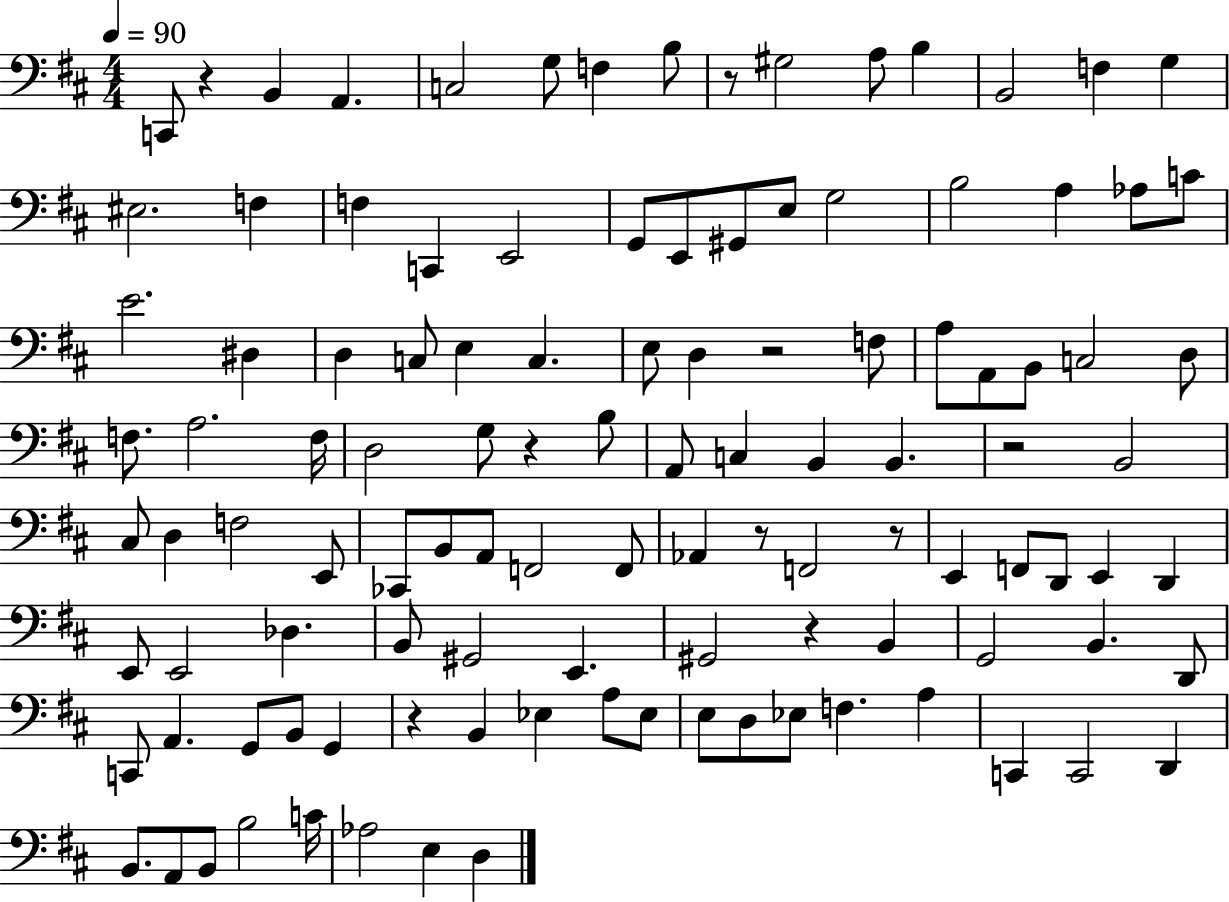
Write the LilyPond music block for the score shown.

{
  \clef bass
  \numericTimeSignature
  \time 4/4
  \key d \major
  \tempo 4 = 90
  c,8 r4 b,4 a,4. | c2 g8 f4 b8 | r8 gis2 a8 b4 | b,2 f4 g4 | \break eis2. f4 | f4 c,4 e,2 | g,8 e,8 gis,8 e8 g2 | b2 a4 aes8 c'8 | \break e'2. dis4 | d4 c8 e4 c4. | e8 d4 r2 f8 | a8 a,8 b,8 c2 d8 | \break f8. a2. f16 | d2 g8 r4 b8 | a,8 c4 b,4 b,4. | r2 b,2 | \break cis8 d4 f2 e,8 | ces,8 b,8 a,8 f,2 f,8 | aes,4 r8 f,2 r8 | e,4 f,8 d,8 e,4 d,4 | \break e,8 e,2 des4. | b,8 gis,2 e,4. | gis,2 r4 b,4 | g,2 b,4. d,8 | \break c,8 a,4. g,8 b,8 g,4 | r4 b,4 ees4 a8 ees8 | e8 d8 ees8 f4. a4 | c,4 c,2 d,4 | \break b,8. a,8 b,8 b2 c'16 | aes2 e4 d4 | \bar "|."
}